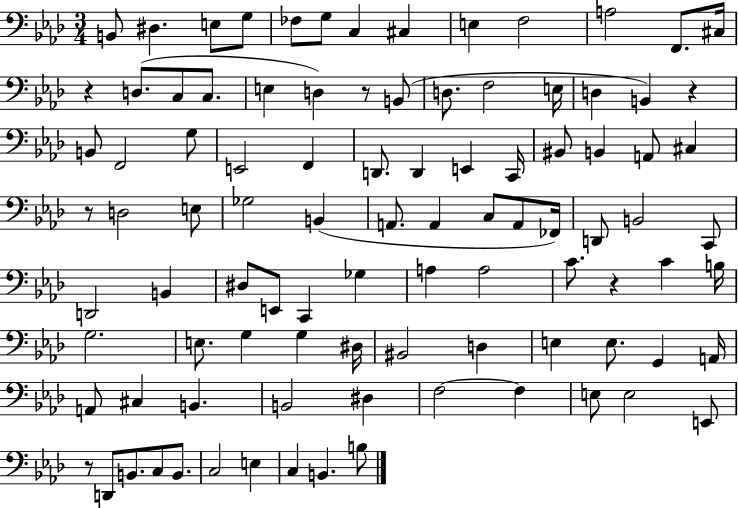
B2/e D#3/q. E3/e G3/e Fb3/e G3/e C3/q C#3/q E3/q F3/h A3/h F2/e. C#3/s R/q D3/e. C3/e C3/e. E3/q D3/q R/e B2/e D3/e. F3/h E3/s D3/q B2/q R/q B2/e F2/h G3/e E2/h F2/q D2/e. D2/q E2/q C2/s B#2/e B2/q A2/e C#3/q R/e D3/h E3/e Gb3/h B2/q A2/e. A2/q C3/e A2/e Fb2/s D2/e B2/h C2/e D2/h B2/q D#3/e E2/e C2/q Gb3/q A3/q A3/h C4/e. R/q C4/q B3/s G3/h. E3/e. G3/q G3/q D#3/s B#2/h D3/q E3/q E3/e. G2/q A2/s A2/e C#3/q B2/q. B2/h D#3/q F3/h F3/q E3/e E3/h E2/e R/e D2/e B2/e. C3/e B2/e. C3/h E3/q C3/q B2/q. B3/e